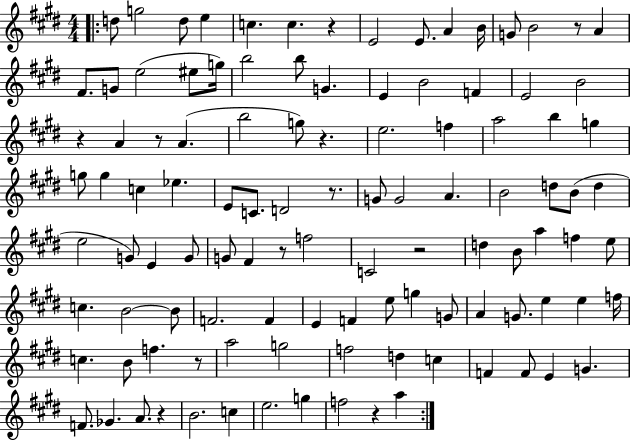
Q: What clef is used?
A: treble